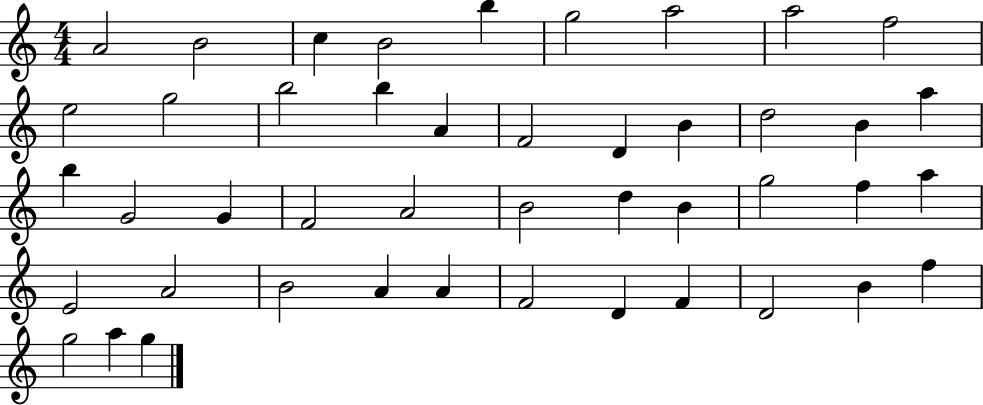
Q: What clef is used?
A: treble